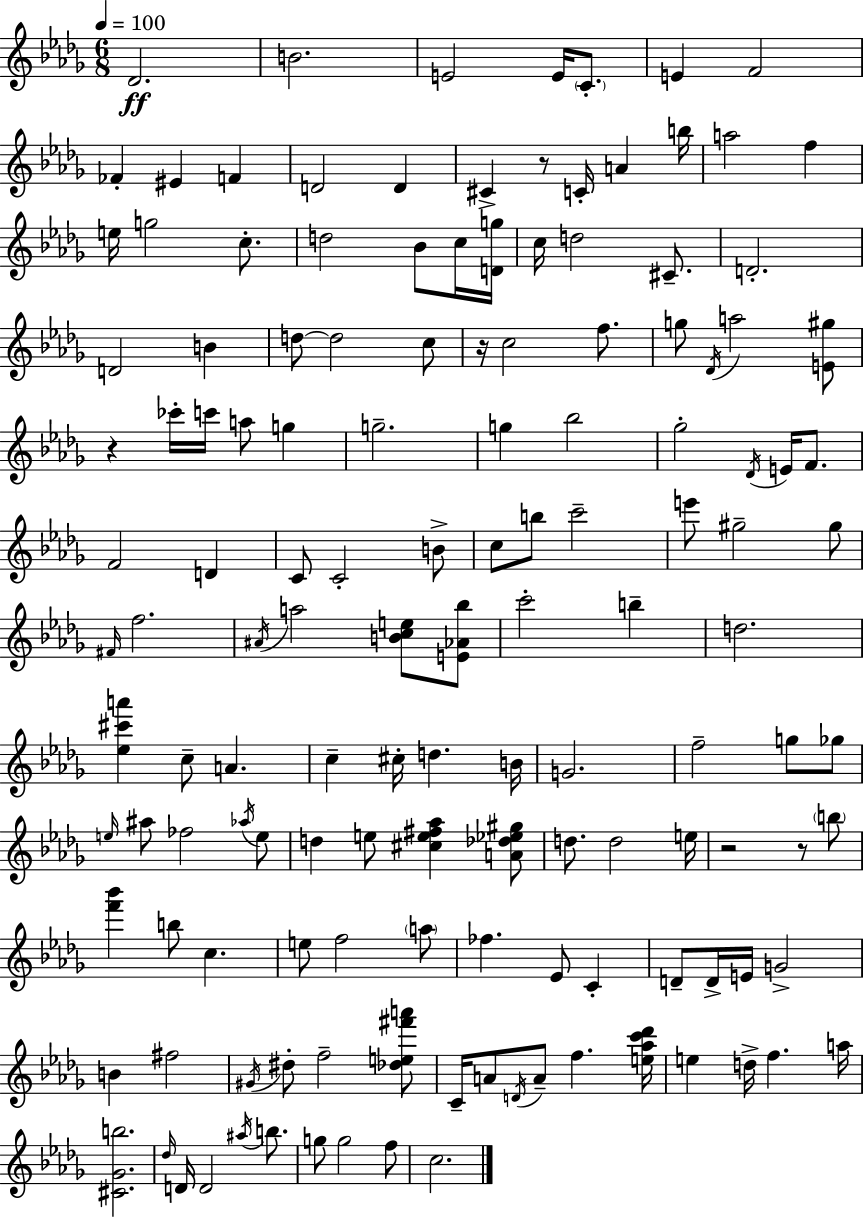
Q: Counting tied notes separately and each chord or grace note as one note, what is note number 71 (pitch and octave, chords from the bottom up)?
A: D5